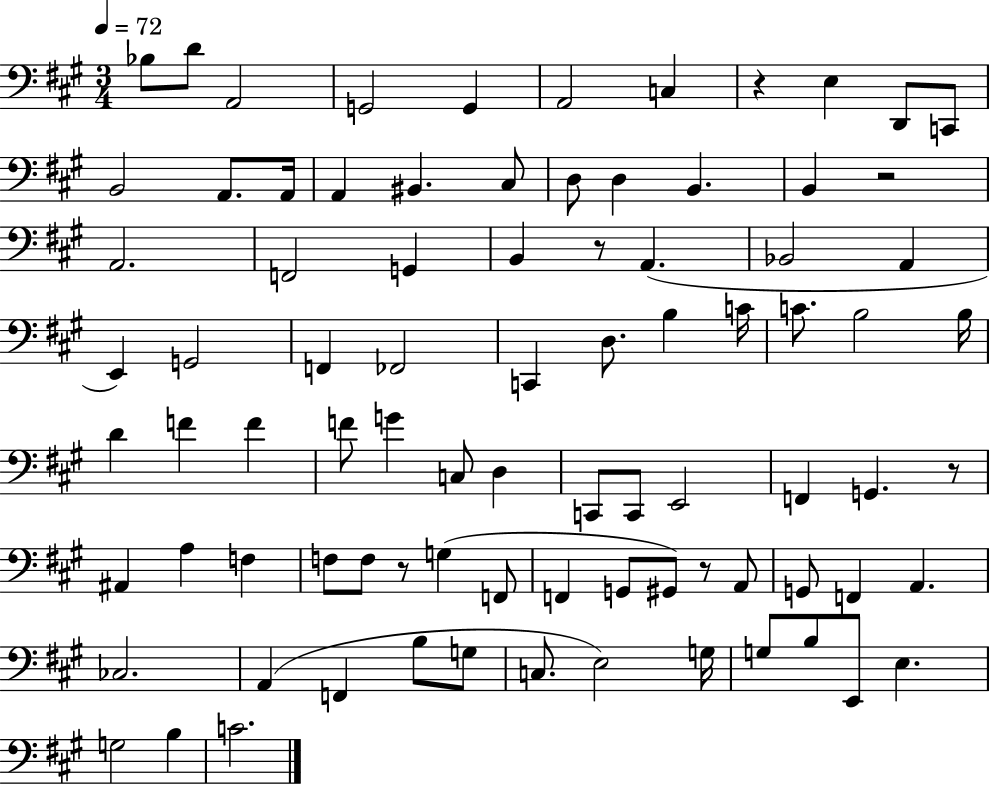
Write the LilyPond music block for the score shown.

{
  \clef bass
  \numericTimeSignature
  \time 3/4
  \key a \major
  \tempo 4 = 72
  bes8 d'8 a,2 | g,2 g,4 | a,2 c4 | r4 e4 d,8 c,8 | \break b,2 a,8. a,16 | a,4 bis,4. cis8 | d8 d4 b,4. | b,4 r2 | \break a,2. | f,2 g,4 | b,4 r8 a,4.( | bes,2 a,4 | \break e,4) g,2 | f,4 fes,2 | c,4 d8. b4 c'16 | c'8. b2 b16 | \break d'4 f'4 f'4 | f'8 g'4 c8 d4 | c,8 c,8 e,2 | f,4 g,4. r8 | \break ais,4 a4 f4 | f8 f8 r8 g4( f,8 | f,4 g,8 gis,8) r8 a,8 | g,8 f,4 a,4. | \break ces2. | a,4( f,4 b8 g8 | c8. e2) g16 | g8 b8 e,8 e4. | \break g2 b4 | c'2. | \bar "|."
}